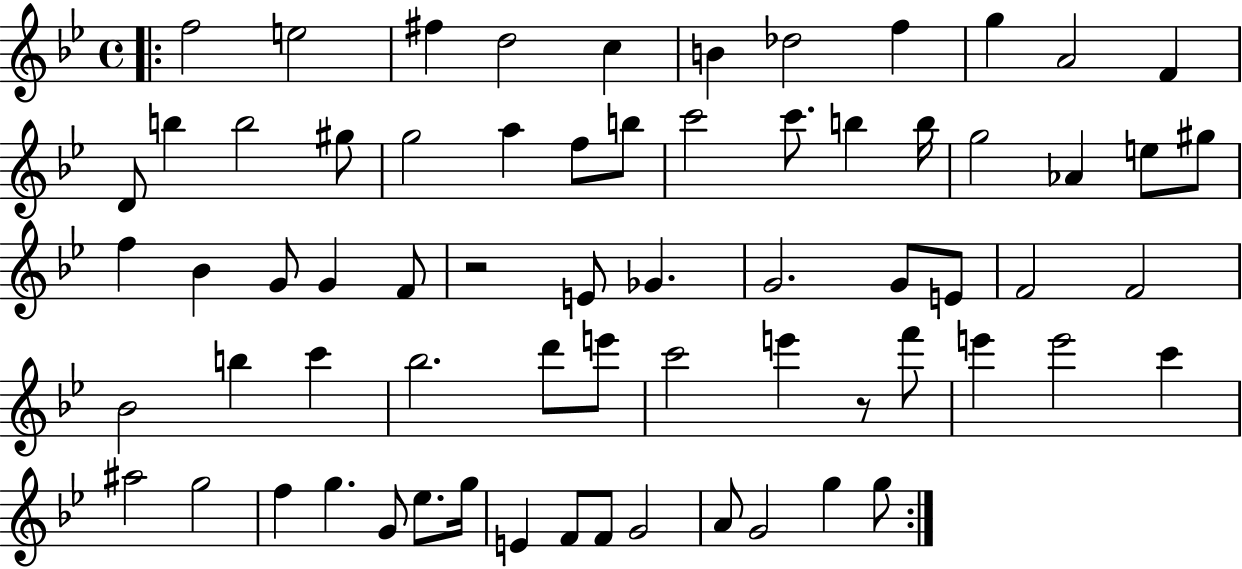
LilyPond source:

{
  \clef treble
  \time 4/4
  \defaultTimeSignature
  \key bes \major
  \repeat volta 2 { \bar ".|:" f''2 e''2 | fis''4 d''2 c''4 | b'4 des''2 f''4 | g''4 a'2 f'4 | \break d'8 b''4 b''2 gis''8 | g''2 a''4 f''8 b''8 | c'''2 c'''8. b''4 b''16 | g''2 aes'4 e''8 gis''8 | \break f''4 bes'4 g'8 g'4 f'8 | r2 e'8 ges'4. | g'2. g'8 e'8 | f'2 f'2 | \break bes'2 b''4 c'''4 | bes''2. d'''8 e'''8 | c'''2 e'''4 r8 f'''8 | e'''4 e'''2 c'''4 | \break ais''2 g''2 | f''4 g''4. g'8 ees''8. g''16 | e'4 f'8 f'8 g'2 | a'8 g'2 g''4 g''8 | \break }
}